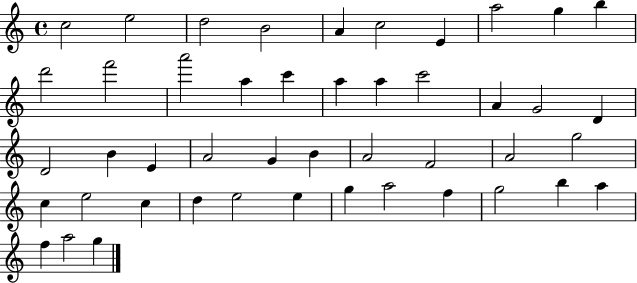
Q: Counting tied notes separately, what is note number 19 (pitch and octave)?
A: A4